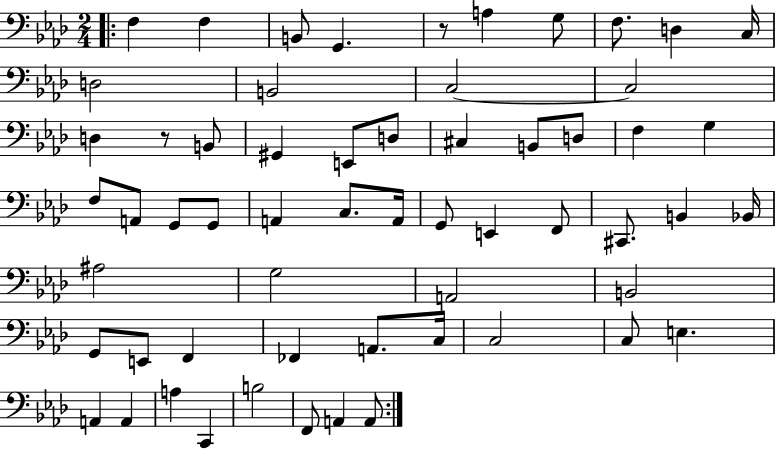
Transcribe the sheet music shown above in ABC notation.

X:1
T:
M:2/4
L:1/8
K:Ab clef=bass
|: F,2 F,2 | =B,, G,,3 | z =A,2 G, | F,3/2 =D,2 C,/2 |
=D,4 | =B,,4 | C,4- | C,4 |
=D,2 z =B,, | ^G,,2 =E,, =D, | ^C,2 =B,, =D, | F,2 G,2 |
F, =A,, G,, G,, | =A,,2 C,3/2 =A,,/2 | G,, =E,,2 F,, | ^C,,3/2 =B,,2 _B,,/2 |
^A,4 | G,4 | =A,,4 | =B,,4 |
G,, =E,, F,,2 | _F,,2 =A,,3/2 C,/2 | C,4 | C, =E,3 |
=A,,2 =A,,2 | =A,2 C,,2 | =B,4 | F,, =A,,2 =A,, :|